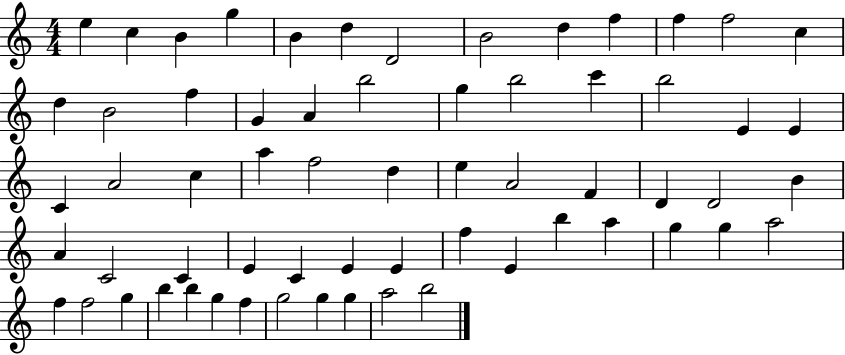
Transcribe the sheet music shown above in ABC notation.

X:1
T:
M:4/4
L:1/8
K:C
e2 c2 B2 g2 | B2 d2 D4 | B4 d2 f2 | f2 f4 c2 |
d2 B4 f2 | G2 A2 b4 | g2 b4 c'2 | b4 E2 E2 |
C2 A4 c2 | a2 f4 d2 | e2 A4 F2 | D2 D4 B2 |
A2 C4 C2 | E2 C2 E2 E2 | f2 E2 b2 a2 | g2 g2 a4 |
f2 f4 g2 | b2 b2 g2 f2 | g4 g2 g2 | a4 b4 |]